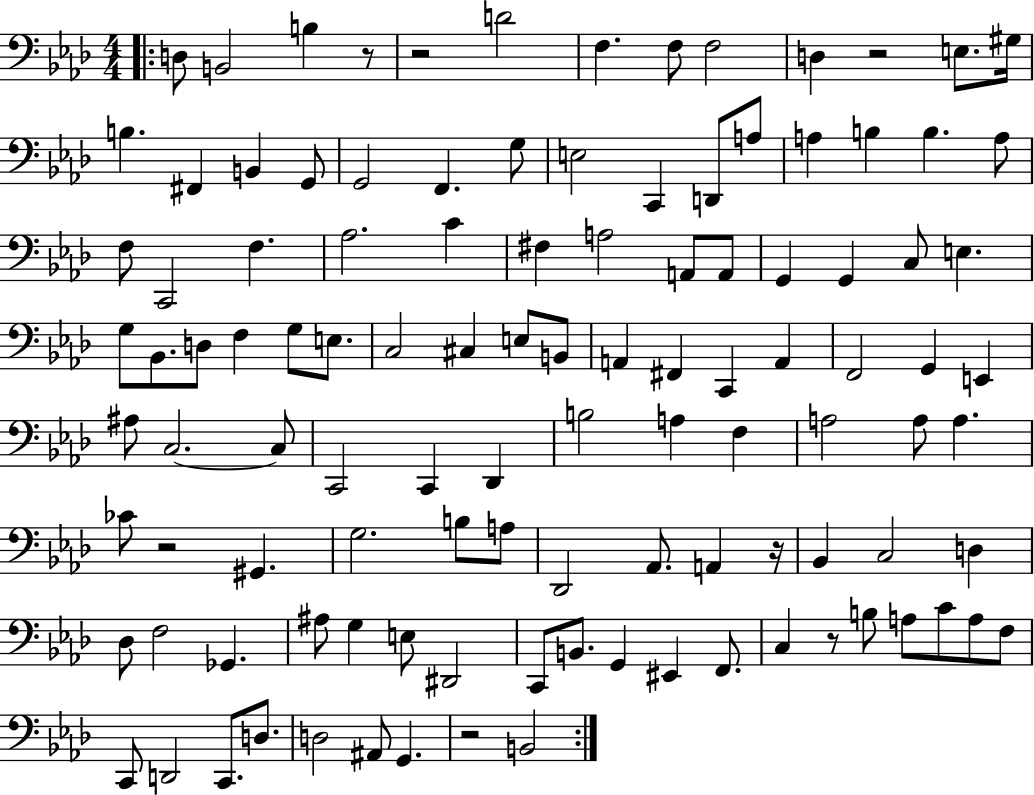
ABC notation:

X:1
T:
M:4/4
L:1/8
K:Ab clef=bass
|: =D, =B,,4 =B,2 z | z4 =D4 | F,3 F, F,4 | =D,2 z4 =E,3/2 ^G,/2 |
=B,3 ^F,,2 =B,,2 G,, | G,,4 F,,3 G, | =E,4 C,,2 =D,, =A, | =A,2 =B,2 =B,3 =A, |
F, C,,4 F,3 | A,6 C2 | ^F,2 =A,4 =A,, =A,, | G,,2 G,,2 C, =E,3 |
G, B,,3/2 =D, F,2 G, =E,3/2 | C,4 ^C,2 =E, =B,, | =A,,2 ^F,,2 C,,2 =A,,2 | F,,4 G,,2 =E,,2 |
^A, C,6- C, | C,,4 C,,2 D,,2 | =B,4 =A,2 F,2 | =A,4 =A, =A,3 |
_C z4 ^G,,3 | G,6 =B, =A, | D,,4 A,,3/2 =A,,2 z/2 | B,,2 C,4 =D,2 |
D, F,4 _G,,3 | ^A, G,2 =E, ^D,,4 | C,, =B,,3/2 G,,2 ^E,,2 F,,3/2 | C,2 z =B, =A, C =A, F, |
C,, =D,,4 C,,3/2 =D,3/2 | =D,4 ^A,, G,,3 | z4 =B,,4 :|